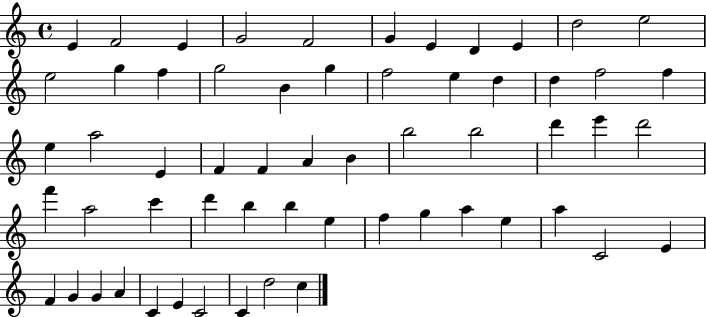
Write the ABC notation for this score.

X:1
T:
M:C
L:1/8
K:C
E2 F4 E2 | G4 F4 | G2 E2 D2 E2 | d4 e4 |
e4 g2 f2 | g4 B2 g2 | f4 e2 d2 | d2 f4 f2 |
e2 a4 E2 | F2 F2 A2 B2 | b4 b4 | d'2 e'2 d'4 |
f'2 a4 c'2 | d'2 b2 b2 e2 | f2 g2 a2 e2 | a2 C4 E2 |
F2 G2 G2 A2 | C2 E2 C4 | C2 d4 c2 |]